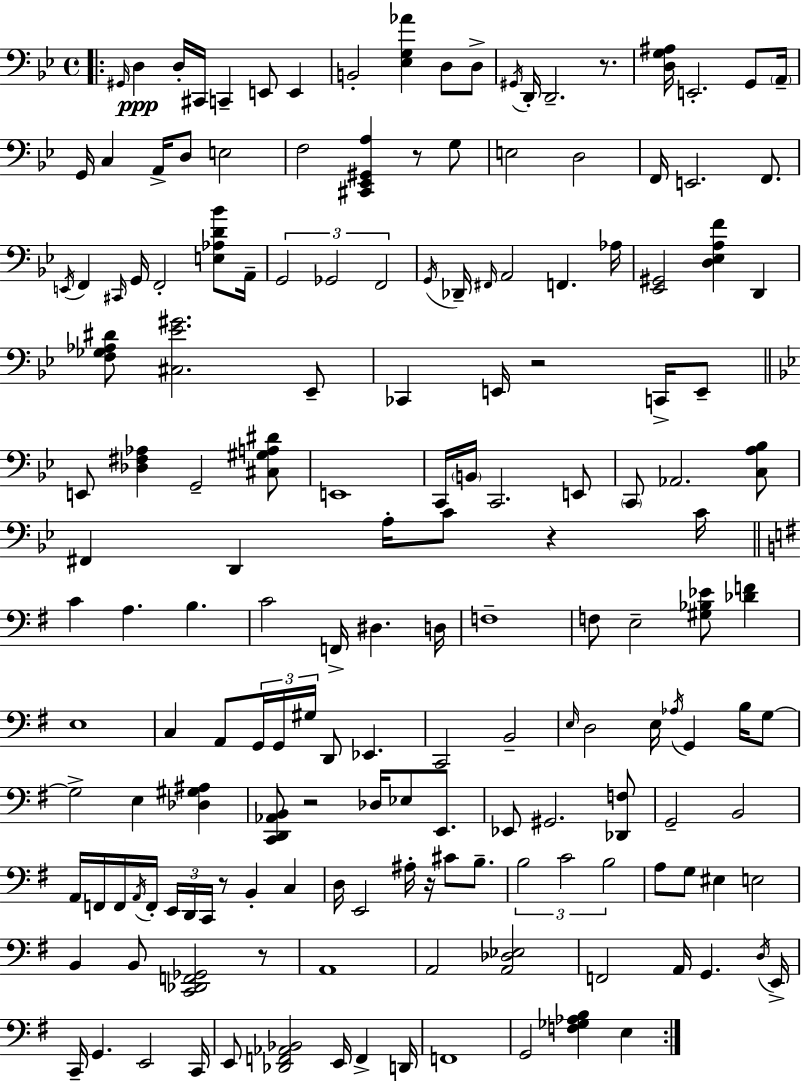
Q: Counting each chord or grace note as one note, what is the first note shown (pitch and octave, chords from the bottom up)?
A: G#2